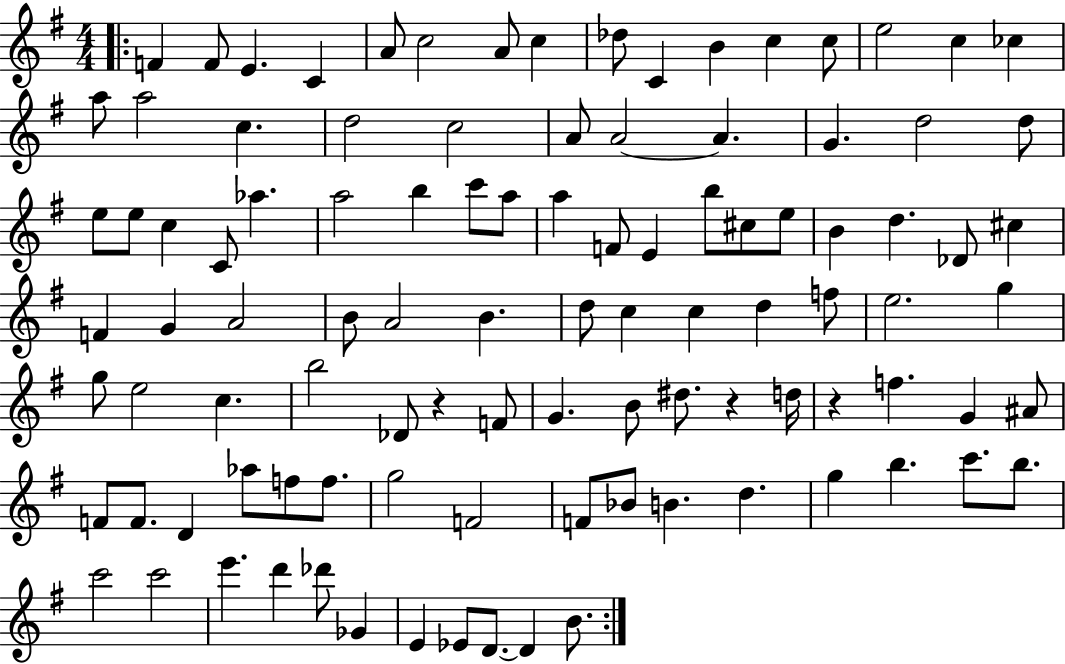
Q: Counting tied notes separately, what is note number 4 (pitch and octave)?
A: C4